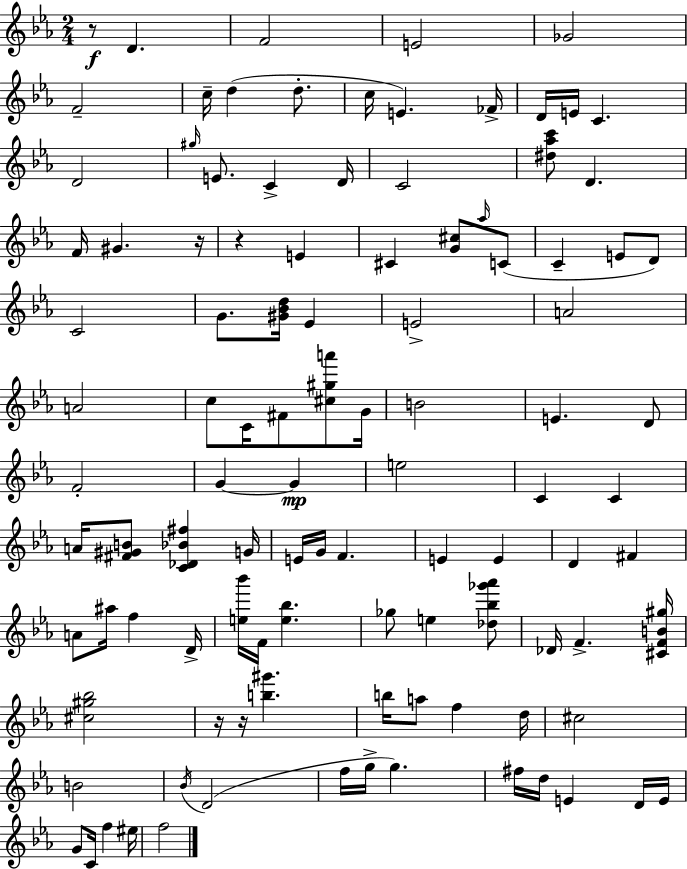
X:1
T:
M:2/4
L:1/8
K:Eb
!f!z D3 | F4 | =E4 | _G4 |
!tenuto!F4 | !tenuto!c/2 (d2 .d3/2 | c/2 =E3) !accent!_F/2 | D/2 =E/2 C3 |
D4 | {^g/2} =E3/2 !accent!C2 D/2 | C4 | [^dac'] =D3 |
F/2 ^G3 z/2 | z2 =E2 | ^C2 [G^c] {a/2} (=C | !tenuto!C2 =E D) |
C4 | G3/2 [^GBd]/2 E2 | !accent!=E4 | =A4 |
=A4 | c C/2 ^F [^c^g=a'] =G/2 | =B4 | =E3 D |
.F4 | G2- !mp!G2 | =e4 | C2 C2 |
=A/2 [^F^G=B] [C_D_B^f]2 =G/2 | =E/2 G/2 F3 | =E2 =E2 | D2 ^F2 |
=A ^a/2 f2 !accent!D/2 | [=eb']/2 F/2 [=eb]3 | _g =e2 [_db_g'a'] | _D/2 !accent!F3 [^CF=B^g]/2 |
[^c^gb]4 | z/2 z/2 [=b^g']3 | =b/2 =a f2 d/2 | ^c4 |
=B4 | {/B/2} (D4 | f/2 !accent!g/2 g3) | ^f/2 d/2 =E2 D/2 =E/2 |
G C/2 f2 ^e/2 | f4 |]